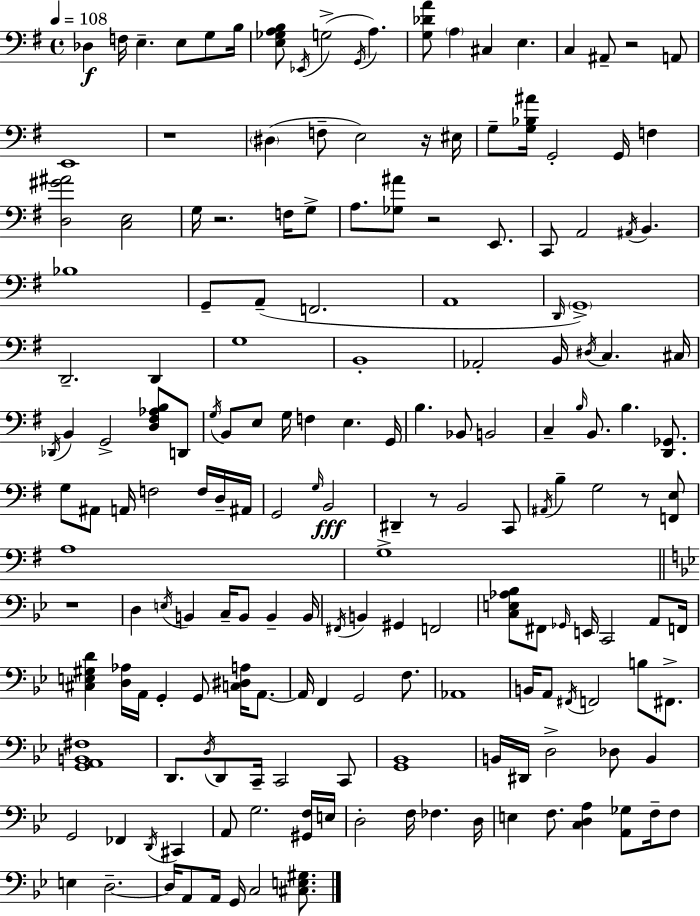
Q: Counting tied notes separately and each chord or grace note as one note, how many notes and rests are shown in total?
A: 178